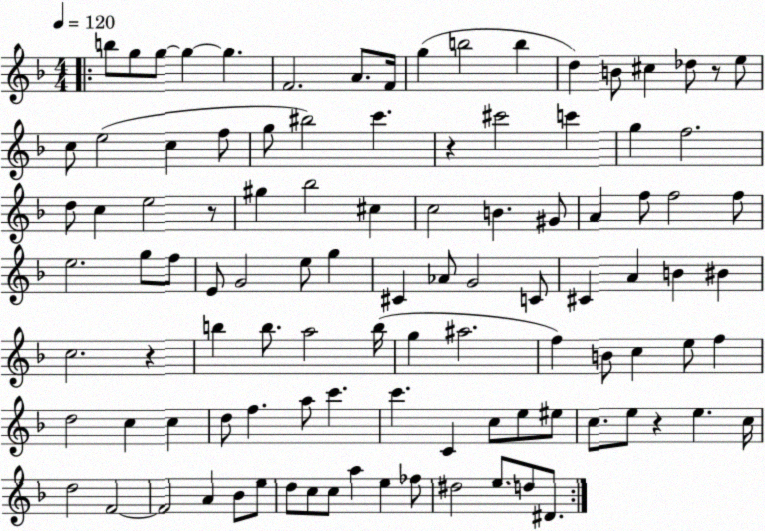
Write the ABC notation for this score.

X:1
T:
M:4/4
L:1/8
Q:1/4=120
K:F
|: =b g g- g2- g3 | F6 A3/2 F/2 | (g2 =b4 =b2 | d2) =B ^c2 _d z e |
c (e4 c2 f | g ^b4) c'3 | z2 ^c'4 =c'2 | g2 f6 |
d c2 e4 z | ^g2 b4 ^c2 | c4 =B3 ^G | A2 f f4 f |
e6 g f | E G4 e g2 | ^C2 _A G4 =C | ^C2 A2 =B2 ^B2 |
c6 z2 | =b2 =b3/2 a4 (=b/2 | g2 ^a6 | f2) =B c2 e f2 |
d4 c2 c2 | d f3 a c'3 | c'3 C2 c e ^e | c3/2 e z2 e3 c/2 |
d4 F4- | F4 A2 B e | d c c a2 e2 _f | ^d4 e3/2 =d ^D3/2 :|